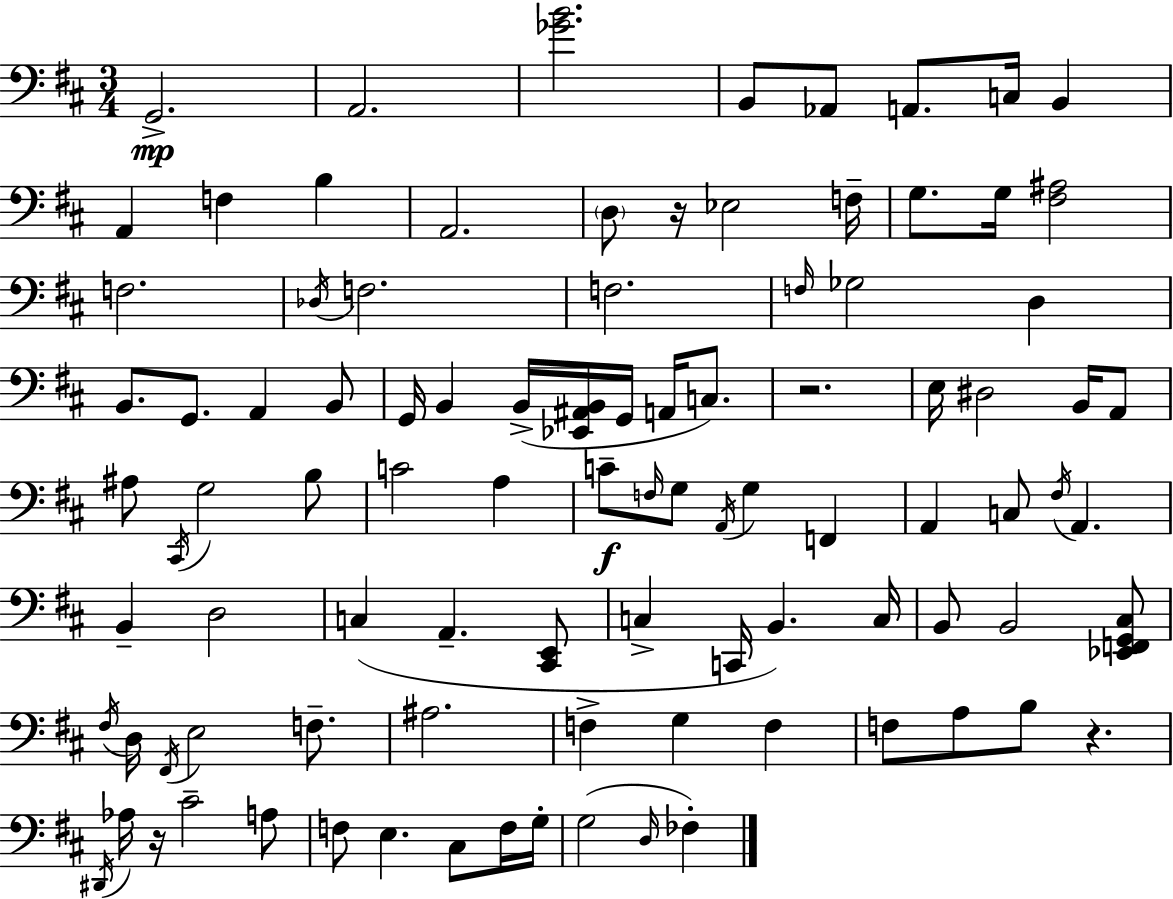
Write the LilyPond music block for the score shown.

{
  \clef bass
  \numericTimeSignature
  \time 3/4
  \key d \major
  g,2.->\mp | a,2. | <ges' b'>2. | b,8 aes,8 a,8. c16 b,4 | \break a,4 f4 b4 | a,2. | \parenthesize d8 r16 ees2 f16-- | g8. g16 <fis ais>2 | \break f2. | \acciaccatura { des16 } f2. | f2. | \grace { f16 } ges2 d4 | \break b,8. g,8. a,4 b,8 | g,16 b,4 b,16->( <ees, ais, b,>16 g,16 a,16 c8.) | r2. | e16 dis2 b,16 a,8 | \break ais8 \acciaccatura { cis,16 } g2 b8 | c'2 a4 | c'8--\f \grace { f16 } g8 \acciaccatura { a,16 } g4 f,4 | a,4 c8 \acciaccatura { fis16 } a,4. | \break b,4-- d2 | c4( a,4.-- <cis, e,>8 | c4-> c,16 b,4.) c16 | b,8 b,2 <ees, f, g, cis>8 | \break \acciaccatura { fis16 } d16 \acciaccatura { fis,16 } e2 f8.-- | ais2. | f4-> g4 f4 | f8 a8 b8 r4. | \break \acciaccatura { dis,16 } aes16 r16 cis'2-- a8 | f8 e4. cis8 f16 g16-. | g2( \grace { d16 } fes4-.) | \bar "|."
}